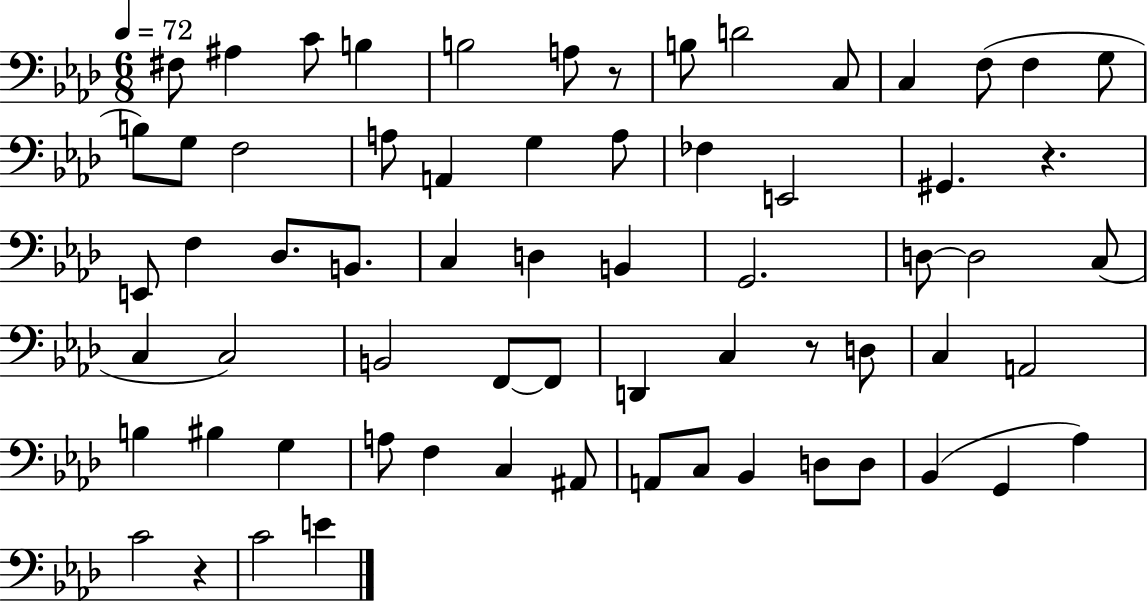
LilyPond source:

{
  \clef bass
  \numericTimeSignature
  \time 6/8
  \key aes \major
  \tempo 4 = 72
  fis8 ais4 c'8 b4 | b2 a8 r8 | b8 d'2 c8 | c4 f8( f4 g8 | \break b8) g8 f2 | a8 a,4 g4 a8 | fes4 e,2 | gis,4. r4. | \break e,8 f4 des8. b,8. | c4 d4 b,4 | g,2. | d8~ d2 c8( | \break c4 c2) | b,2 f,8~ f,8 | d,4 c4 r8 d8 | c4 a,2 | \break b4 bis4 g4 | a8 f4 c4 ais,8 | a,8 c8 bes,4 d8 d8 | bes,4( g,4 aes4) | \break c'2 r4 | c'2 e'4 | \bar "|."
}